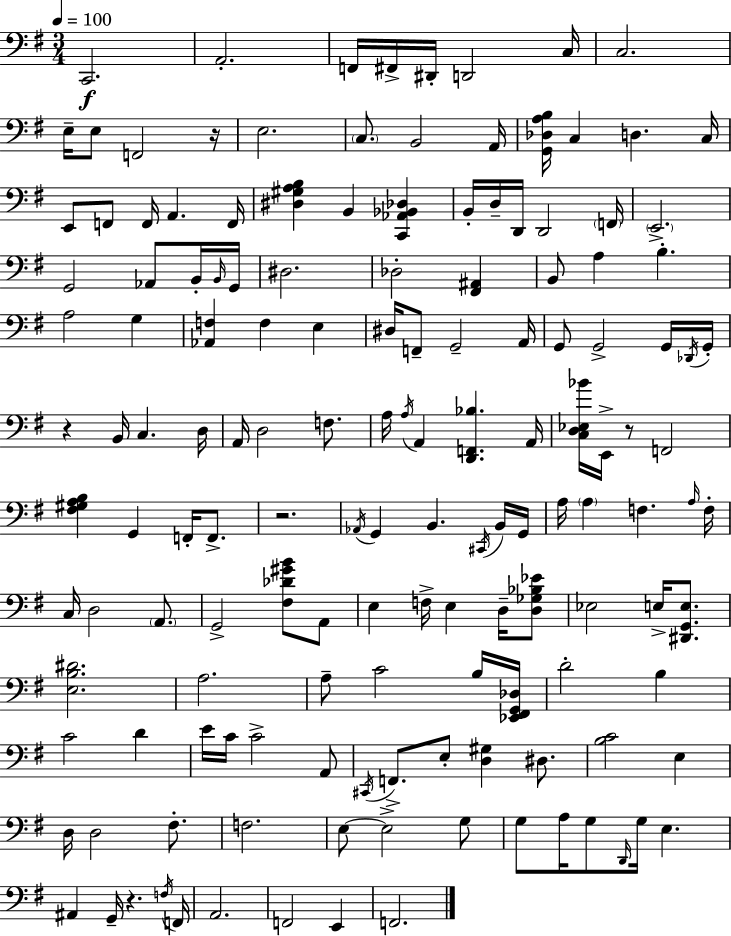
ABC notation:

X:1
T:
M:3/4
L:1/8
Q:1/4=100
K:G clef=bass
!f!C,,6 | .A,,6 | =F,,/2 !accent!^F,,/2 .^D,,/2 =D,,4 C,/2 | C,6 |
!tenuto!E,/2 E, =F,,4 z/2 | E,6 | C,3/2 B,,4 A,,/2 | [G,,_D,A,B,]/2 C,2 =D,3 C,/2 |
E,, =F,, =F,,/2 A,,3 =F,,/2 | [^D,^G,A,B,]2 B,,2 [C,,_A,,_B,,_D,]2 | .B,,/2 !tenuto!D,/2 D,,/2 D,,4 =F,,/2 | !accent!E,,6 |
G,,4 _A,, .B,,/2 {B,,/2} G,,/2 | ^D,6 | ._D,4 [F,,^A,,]2 | B,, A,2 .B,3 |
A,4 G,2 | [_A,,=F,]2 =F,2 E,2 | ^D,/2 !tenuto!=F,, !tenuto!G,,4 A,,/2 | G,, !accent!G,,4 G,,/2 {/_D,,/2} .G,,/2 |
z2 B,,/2 C,3 D,/2 | A,,/2 D,4 =F,3/2 | A,/2 {/A,/2} A,,2 [D,,=F,,_B,]3 A,,/2 | [C,D,_E,_B]/2 !accent!=E,,/2 z =F,,4 |
[F,^G,A,B,]2 =G,,2 .=F,,/2 !accent!=F,,3/2 | z6 | {/_A,,/2} G,,2 B,,3 {/^C,,/2} B,,/2 G,,/2 | A,/2 A,2 =F,3 {A,/2} .=F,/2 |
C,/2 D,4 A,,3/2 | !accent!G,,4 [F,_D^GB] A,, | E,2 !accent!=F,/2 E,2 !tenuto!D,/2 [D,_G,_B,_E] | _E,4 !accent!=E,/2 [^D,,G,,=E,]3/2 |
[E,B,^D]6 | A,6 | !tenuto!A, C4 B,/2 [_E,,F,,G,,_D,]/2 | .D4 B,2 |
C4 D2 | E/2 C/2 !accent!C4 A,, | {/^C,,/2} !accent!=F,,3/2 .E, [D,^G,]2 ^D,3/2 | [B,C]4 E,2 |
D,/2 D,4 .F,3/2 | =F,6 | E,- !accent!E,4 G, | G, A,/2 G, {D,,/2} G,/2 E,3 |
^A,,2 !tenuto!G,,/2 z3 {/=F,/2} =F,,/2 | A,,6 | =F,,4 E,,2 | =F,,6 |]